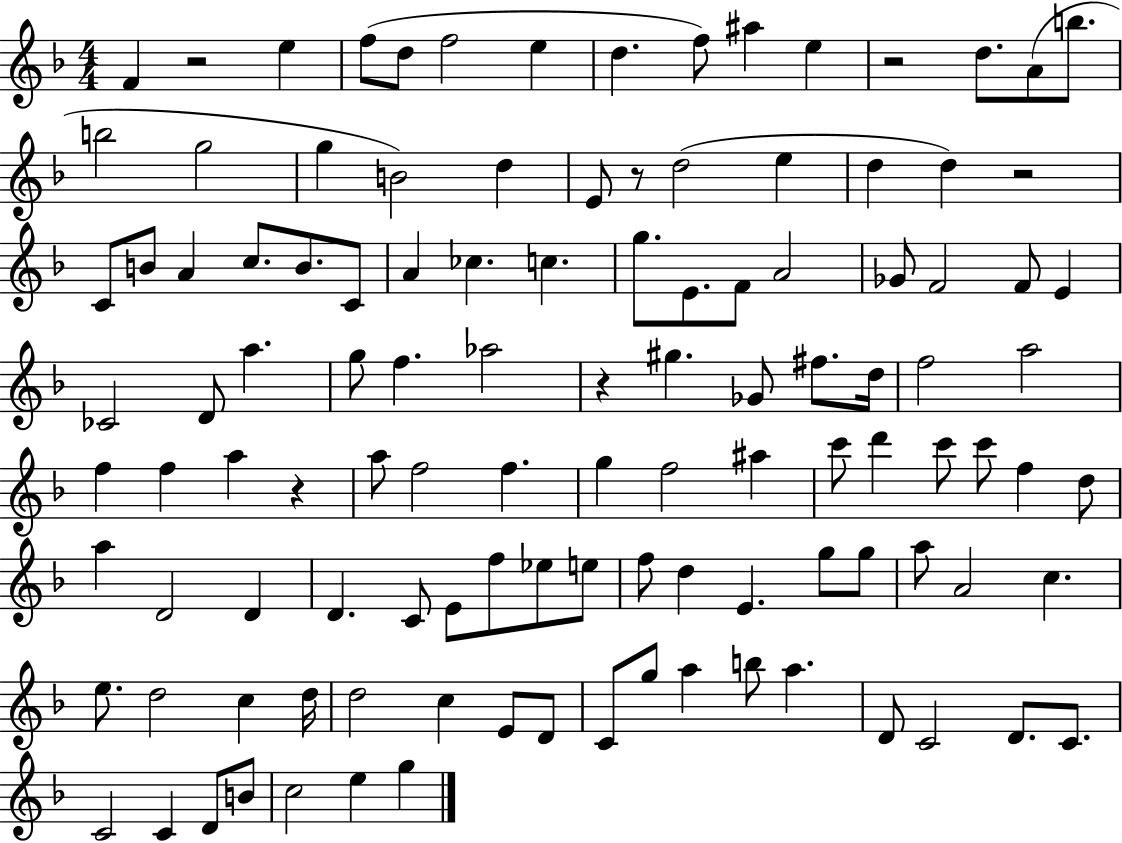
X:1
T:
M:4/4
L:1/8
K:F
F2 z4 e2 | (f d f4 e2 | d3 f) ^a2 e2 | z4 d3/2 (A =b3/2 |
=b4 g4 | g2 =B4) d2 | E z (d4 e2 | d2 d2) z4 |
C =B A2 c3/2 =B3/2 C | A2 _c3 =c3 | g3/2 E3/2 F A4 | _G F4 F E2 |
_C4 D a3 | g f3 _a4 | z2 ^g3 _G ^f3/2 d/2 | f4 a4 |
f2 f2 a2 z2 | a f4 f3 | g2 f4 ^a2 | c' d'2 c' c' f2 d |
a2 D4 D2 | D3 C E f _e =e | f d2 E3 g g | a A4 c3 |
e3/2 d4 c2 d/2 | d4 c2 E D | C g a2 =b a3 | D C4 D3/2 C3/2 |
C4 C2 D =B | c4 e2 g2 |]